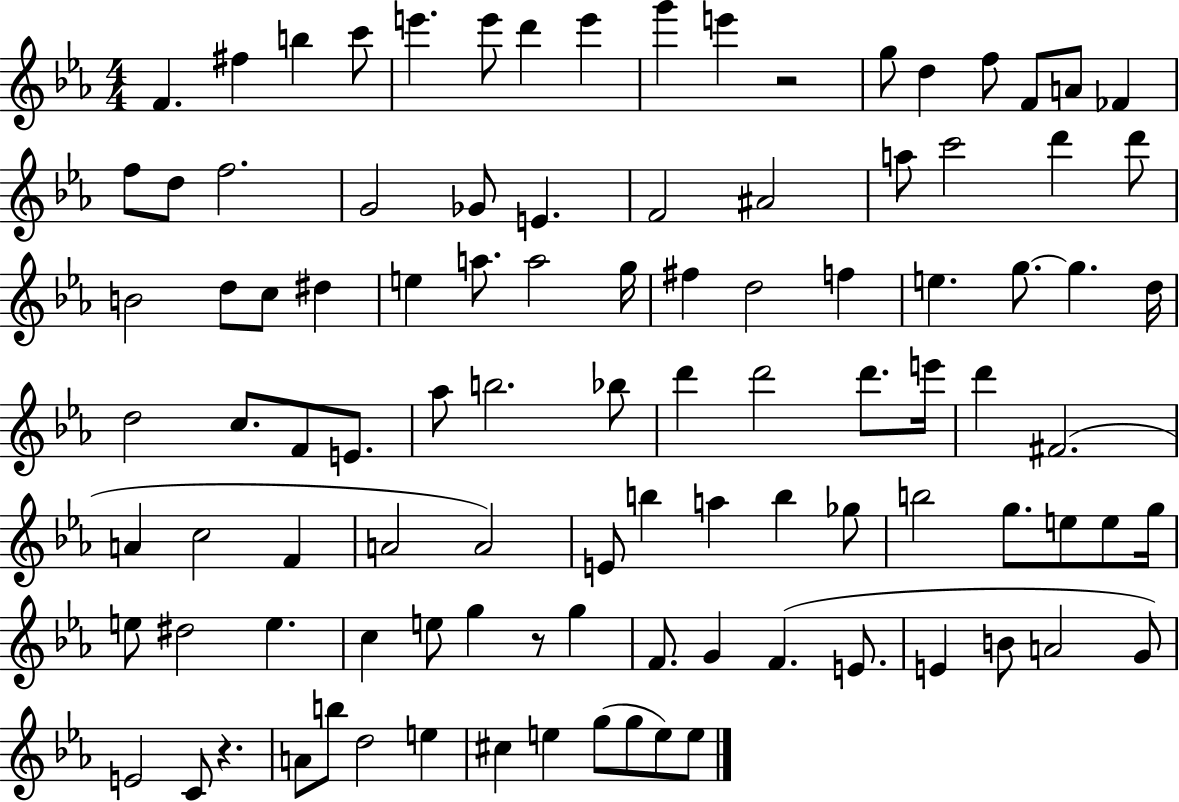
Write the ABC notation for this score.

X:1
T:
M:4/4
L:1/8
K:Eb
F3 ^f2 =b2 c' | =e'3 =e' d'2 =e'2 | g'2 =e'2 z4 | g d2 f F =A _F2 |
f d f6 | G4 _G =E3 | F4 ^A4 | =a c'4 d'2 d' |
=B4 d c ^d2 | =e2 =a3/2 =a4 g/2 | ^f2 d4 =f2 | =e3 g3/2- g3 d/2 |
d4 c3/2 F =E3/2 | a =b6 _b | d'2 d'4 d'3/2 =e'/2 | d'2 (^F6 |
=A2 c4 F2 | =A4 =A4) | =E =b2 =a2 =b2 _g | =b4 g3/2 =e =e g/2 |
=e ^d4 =e3 | c2 =e g2 z g2 | F3/2 G2 (F3 =E3/2 | =E2 =B =A4 G) |
=E4 C z3 | =A =b d4 =e2 | ^c2 =e2 (g g =e) =e |]